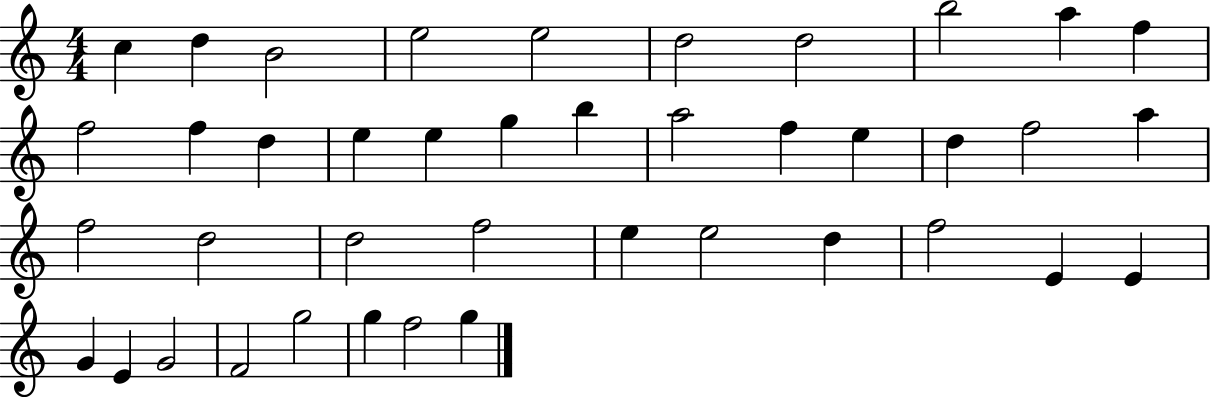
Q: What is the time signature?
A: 4/4